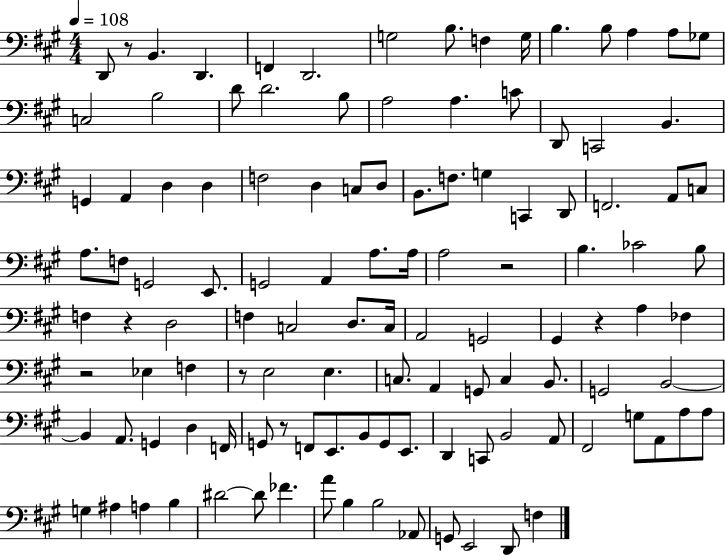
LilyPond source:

{
  \clef bass
  \numericTimeSignature
  \time 4/4
  \key a \major
  \tempo 4 = 108
  d,8 r8 b,4. d,4. | f,4 d,2. | g2 b8. f4 g16 | b4. b8 a4 a8 ges8 | \break c2 b2 | d'8 d'2. b8 | a2 a4. c'8 | d,8 c,2 b,4. | \break g,4 a,4 d4 d4 | f2 d4 c8 d8 | b,8. f8. g4 c,4 d,8 | f,2. a,8 c8 | \break a8. f8 g,2 e,8. | g,2 a,4 a8. a16 | a2 r2 | b4. ces'2 b8 | \break f4 r4 d2 | f4 c2 d8. c16 | a,2 g,2 | gis,4 r4 a4 fes4 | \break r2 ees4 f4 | r8 e2 e4. | c8. a,4 g,8 c4 b,8. | g,2 b,2~ | \break b,4 a,8. g,4 d4 f,16 | g,8 r8 f,8 e,8. b,8 g,8 e,8. | d,4 c,8 b,2 a,8 | fis,2 g8 a,8 a8 a8 | \break g4 ais4 a4 b4 | dis'2~ dis'8 fes'4. | a'8 b4 b2 aes,8 | g,8 e,2 d,8 f4 | \break \bar "|."
}